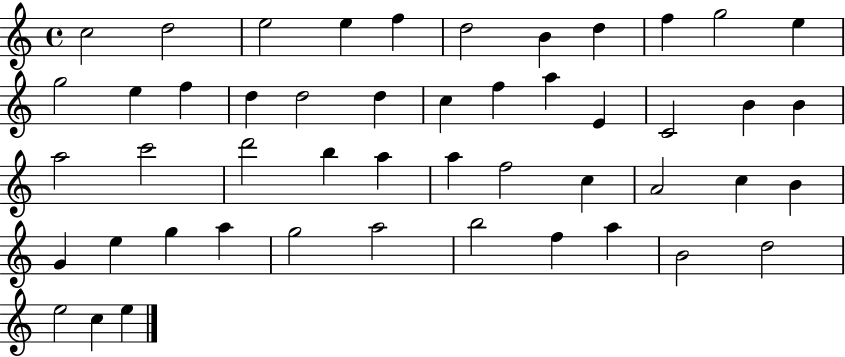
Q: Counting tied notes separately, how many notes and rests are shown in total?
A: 49